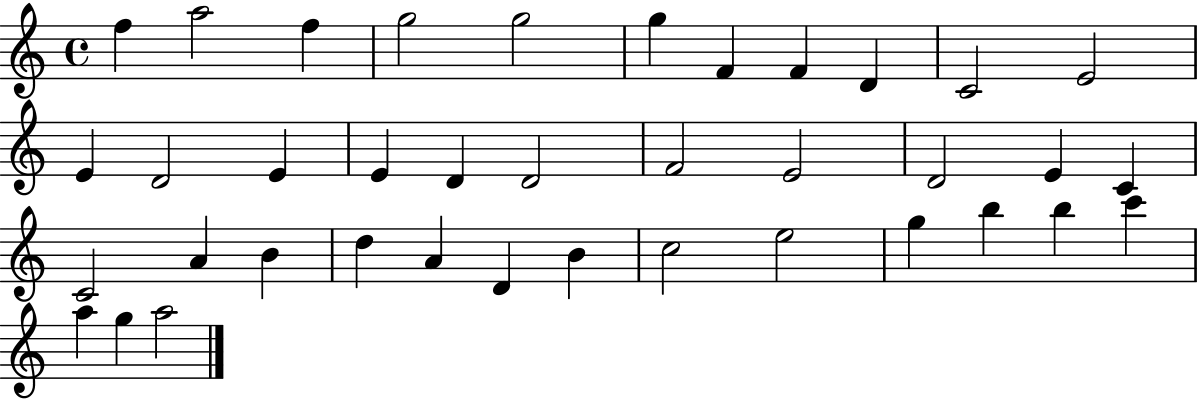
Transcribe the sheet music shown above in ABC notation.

X:1
T:
M:C
L:1/8
K:C
f2 a4 f2 | g4 g4 | g2 F2 F2 D2 | C4 E4 |
E2 D4 E2 | E2 D2 D4 | F4 E4 | D4 E2 C2 |
C4 A2 B2 | d2 A2 D2 B2 | c4 e4 | g2 b2 b2 c'2 |
a2 g2 a4 |]